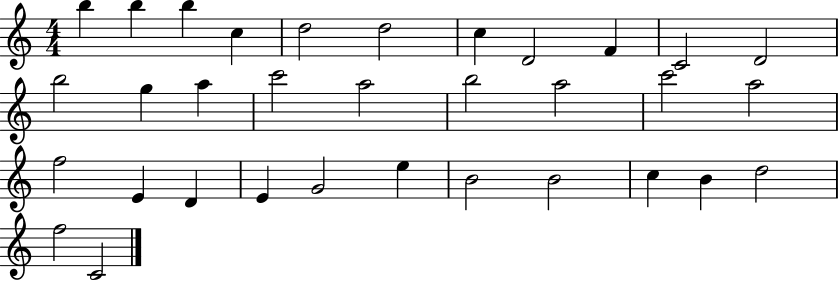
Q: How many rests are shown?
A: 0